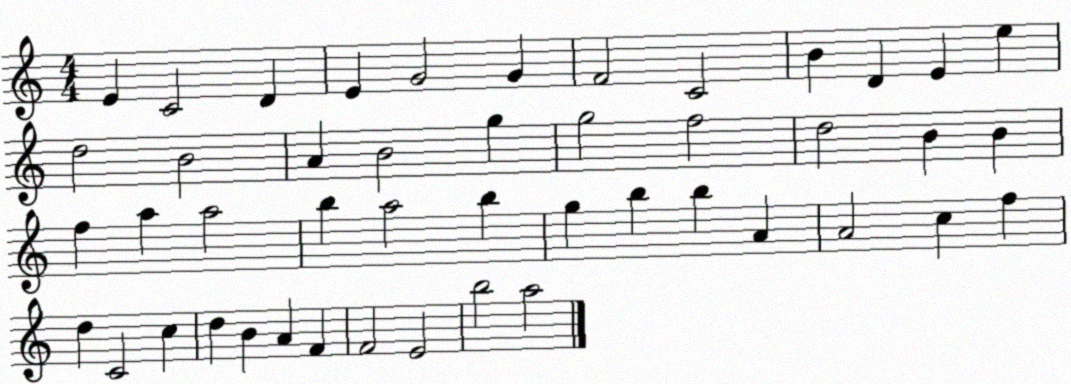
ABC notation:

X:1
T:
M:4/4
L:1/8
K:C
E2 C4 D2 | E2 G4 G2 | F4 C4 | B2 D2 E2 e2 |
d4 B4 | A2 B4 g2 | g4 f4 | d4 B2 B2 |
f2 a2 a4 | b2 a4 b2 | g2 b2 b2 A2 | A4 c2 f2 |
d2 C4 c2 | d2 B2 A2 F2 | F4 E4 | b4 a4 |]